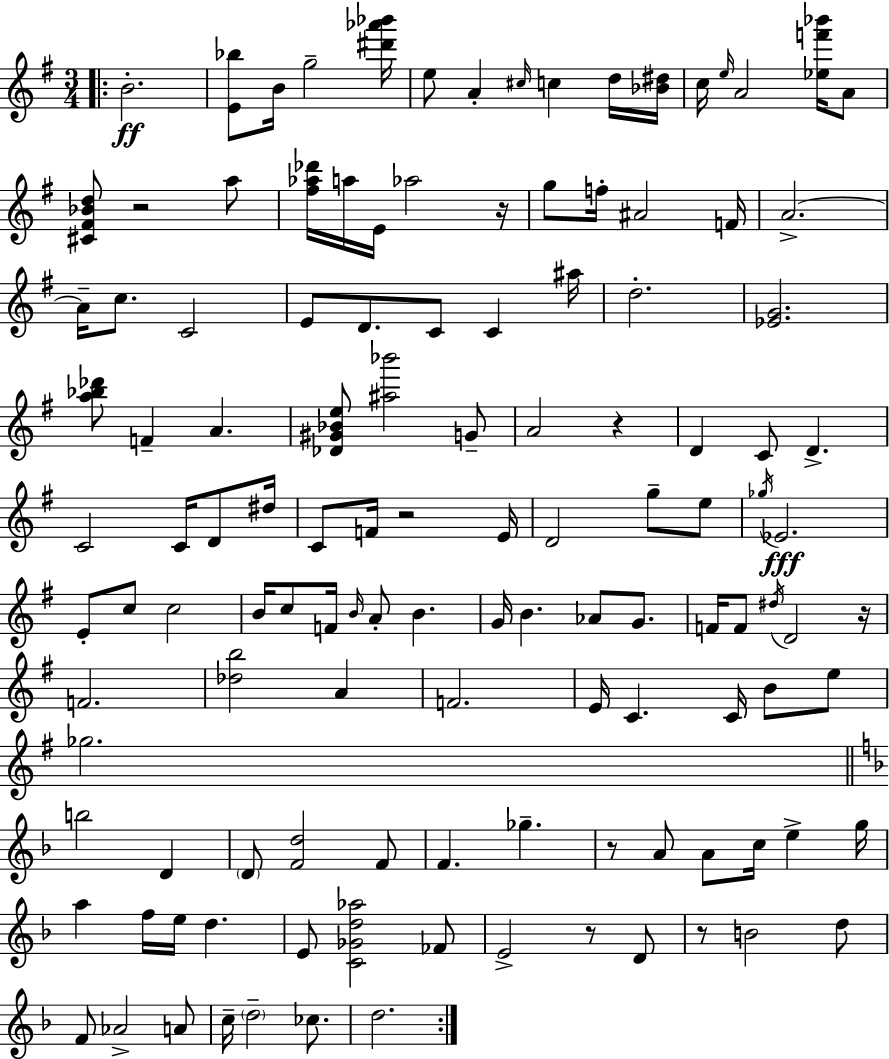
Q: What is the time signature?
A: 3/4